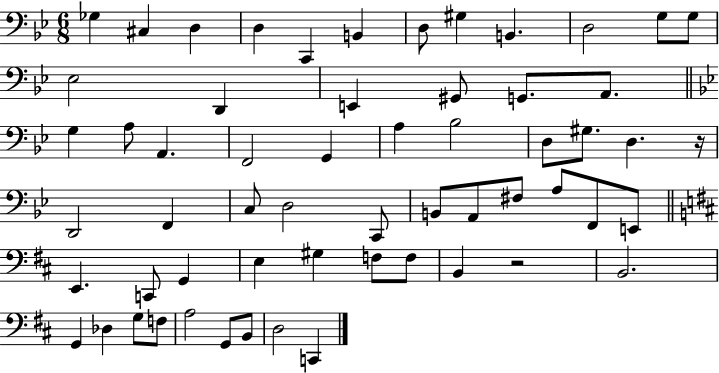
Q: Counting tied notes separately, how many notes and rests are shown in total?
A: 59